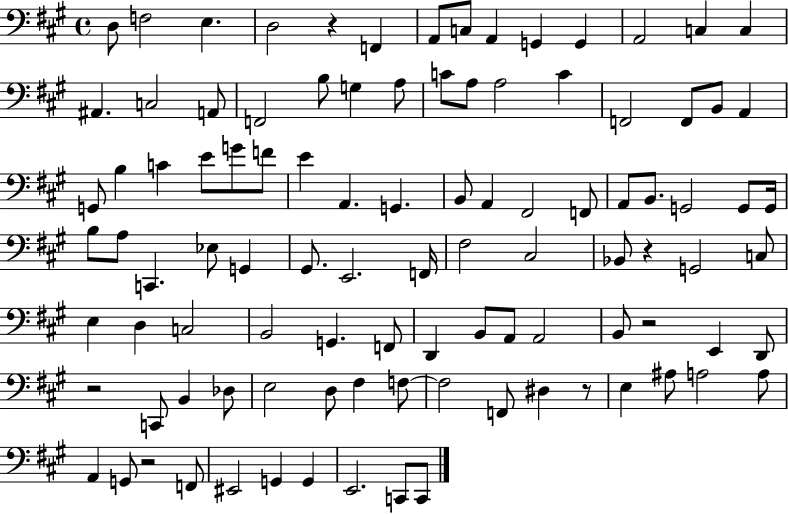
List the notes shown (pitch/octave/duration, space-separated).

D3/e F3/h E3/q. D3/h R/q F2/q A2/e C3/e A2/q G2/q G2/q A2/h C3/q C3/q A#2/q. C3/h A2/e F2/h B3/e G3/q A3/e C4/e A3/e A3/h C4/q F2/h F2/e B2/e A2/q G2/e B3/q C4/q E4/e G4/e F4/e E4/q A2/q. G2/q. B2/e A2/q F#2/h F2/e A2/e B2/e. G2/h G2/e G2/s B3/e A3/e C2/q. Eb3/e G2/q G#2/e. E2/h. F2/s F#3/h C#3/h Bb2/e R/q G2/h C3/e E3/q D3/q C3/h B2/h G2/q. F2/e D2/q B2/e A2/e A2/h B2/e R/h E2/q D2/e R/h C2/e B2/q Db3/e E3/h D3/e F#3/q F3/e F3/h F2/e D#3/q R/e E3/q A#3/e A3/h A3/e A2/q G2/e R/h F2/e E#2/h G2/q G2/q E2/h. C2/e C2/e